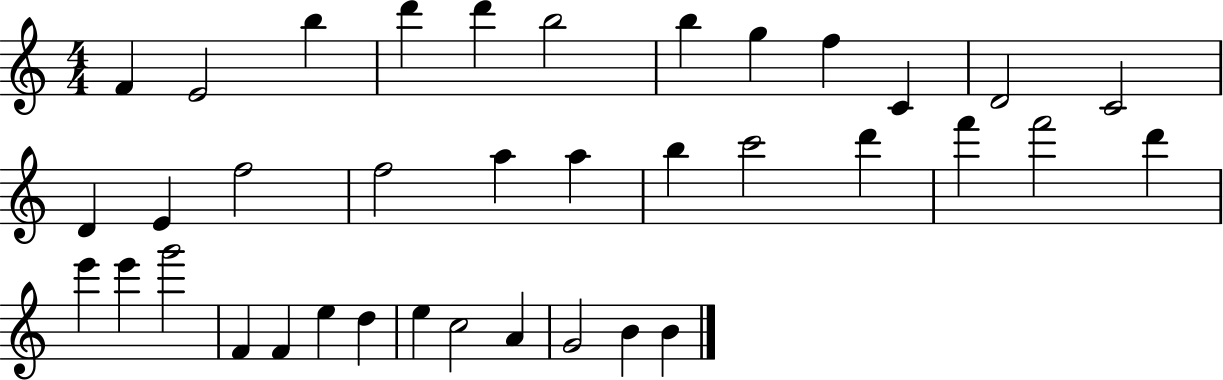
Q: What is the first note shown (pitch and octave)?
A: F4